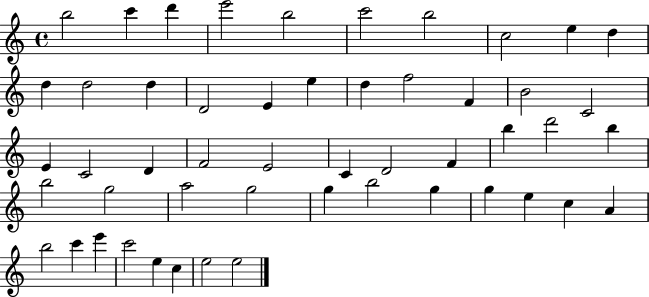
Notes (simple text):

B5/h C6/q D6/q E6/h B5/h C6/h B5/h C5/h E5/q D5/q D5/q D5/h D5/q D4/h E4/q E5/q D5/q F5/h F4/q B4/h C4/h E4/q C4/h D4/q F4/h E4/h C4/q D4/h F4/q B5/q D6/h B5/q B5/h G5/h A5/h G5/h G5/q B5/h G5/q G5/q E5/q C5/q A4/q B5/h C6/q E6/q C6/h E5/q C5/q E5/h E5/h